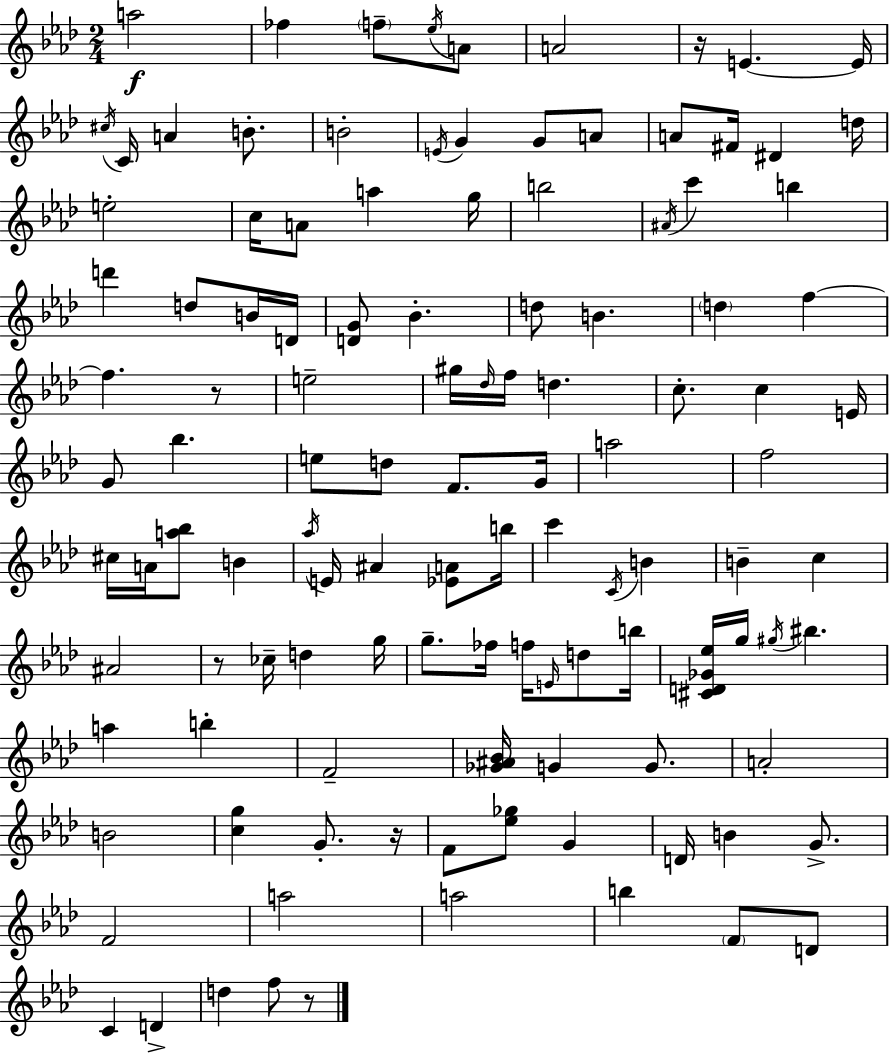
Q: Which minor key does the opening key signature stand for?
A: F minor